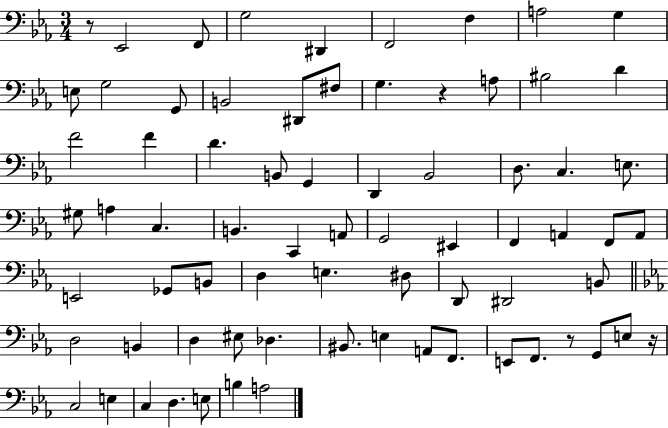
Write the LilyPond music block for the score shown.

{
  \clef bass
  \numericTimeSignature
  \time 3/4
  \key ees \major
  r8 ees,2 f,8 | g2 dis,4 | f,2 f4 | a2 g4 | \break e8 g2 g,8 | b,2 dis,8 fis8 | g4. r4 a8 | bis2 d'4 | \break f'2 f'4 | d'4. b,8 g,4 | d,4 bes,2 | d8. c4. e8. | \break gis8 a4 c4. | b,4. c,4 a,8 | g,2 eis,4 | f,4 a,4 f,8 a,8 | \break e,2 ges,8 b,8 | d4 e4. dis8 | d,8 dis,2 b,8 | \bar "||" \break \key ees \major d2 b,4 | d4 eis8 des4. | bis,8. e4 a,8 f,8. | e,8 f,8. r8 g,8 e8 r16 | \break c2 e4 | c4 d4. e8 | b4 a2 | \bar "|."
}